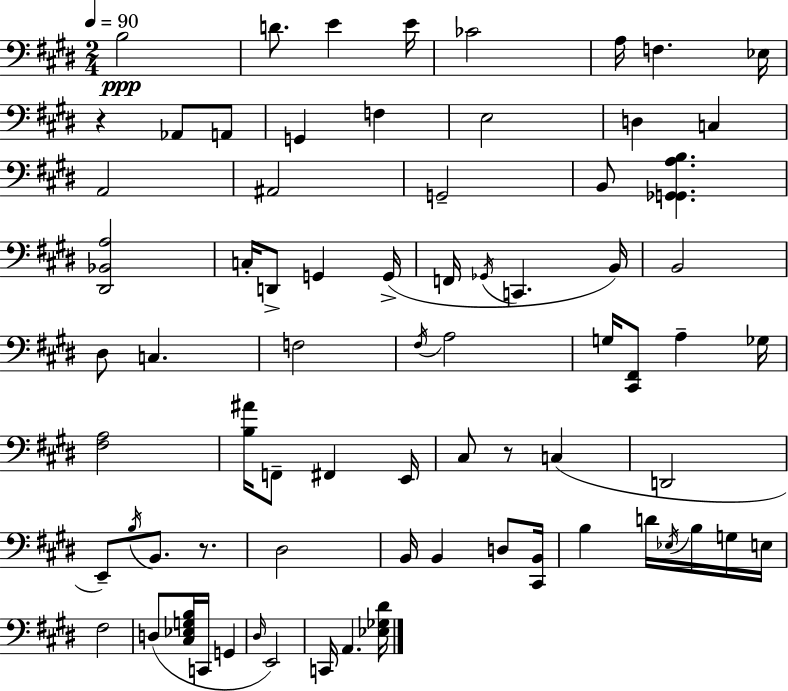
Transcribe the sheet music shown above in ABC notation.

X:1
T:
M:2/4
L:1/8
Q:1/4=90
K:E clef=bass
!ppp!B,4 | =D3/2 E2 E/2 | _C4 | A,/2 =F,3 _E,/2 |
z2 _A,, =A,, | =G,,2 =F,2 | E,4 | =D,2 =C,2 |
A,,4 | ^A,,4 | !tenuto!=G,,4 | B,, [=G,,_G,,A,B,]3 |
[D,,_B,,A,]4 | .=C,/2 !accent!=D,, =G,,2 (!accent!=G,,/2 | =F,,/2 {/_G,,/2} =C,,3 B,,/2) | B,,4 |
D, =C,3 | =F,4 | {/F,/2} A,4 | =G,/2 [C,,F,,] !tenuto!A,2 _G,/2 |
[F,A,]4 | [B,^A]/2 !tenuto!=F,, ^F,,2 E,,/2 | C, z (=C,2 | =D,,4 |
!tenuto!E,,) {/B,/2} B,,3/2 z3/2 | D,4 | B,,/2 B,,2 =D, [C,,B,,]/2 | B,2 =D/2 {/_E,/2} B,/2 =G,/2 =E,/2 |
F,4 | (=D, [C,_E,=G,B,]/2 =C,,/2 =G,,2 | {D,/2} E,,4) | =C,,/2 A,,3 [_E,_G,D]/2 |]